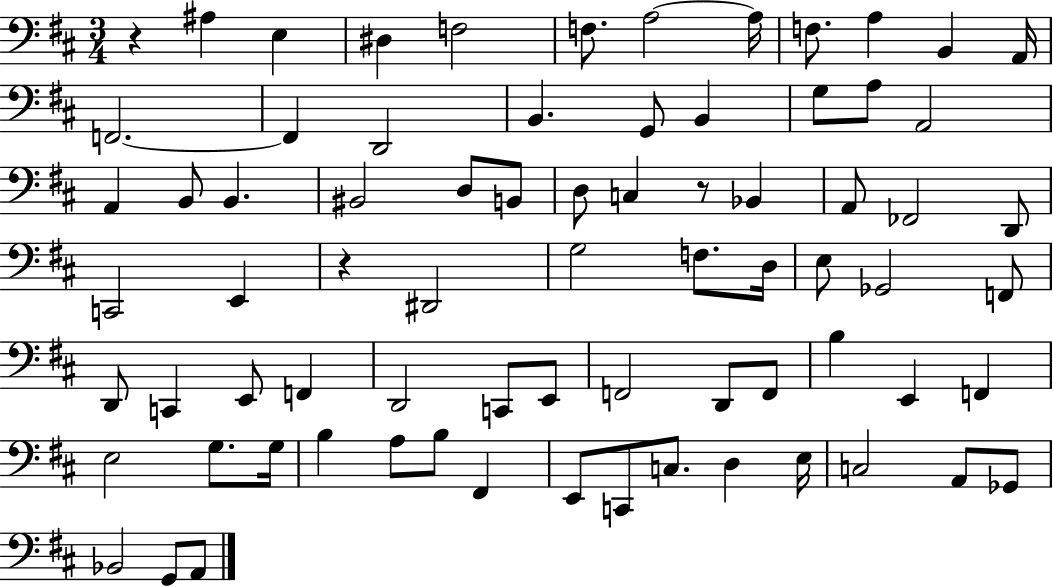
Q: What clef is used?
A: bass